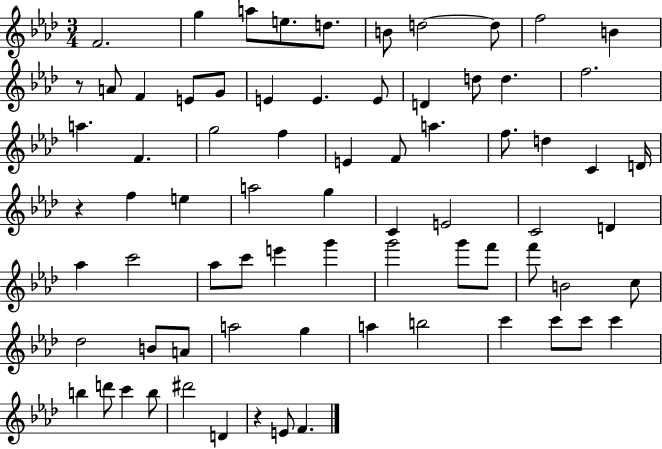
F4/h. G5/q A5/e E5/e. D5/e. B4/e D5/h D5/e F5/h B4/q R/e A4/e F4/q E4/e G4/e E4/q E4/q. E4/e D4/q D5/e D5/q. F5/h. A5/q. F4/q. G5/h F5/q E4/q F4/e A5/q. F5/e. D5/q C4/q D4/s R/q F5/q E5/q A5/h G5/q C4/q E4/h C4/h D4/q Ab5/q C6/h Ab5/e C6/e E6/q G6/q G6/h G6/e F6/e F6/e B4/h C5/e Db5/h B4/e A4/e A5/h G5/q A5/q B5/h C6/q C6/e C6/e C6/q B5/q D6/e C6/q B5/e D#6/h D4/q R/q E4/e F4/q.